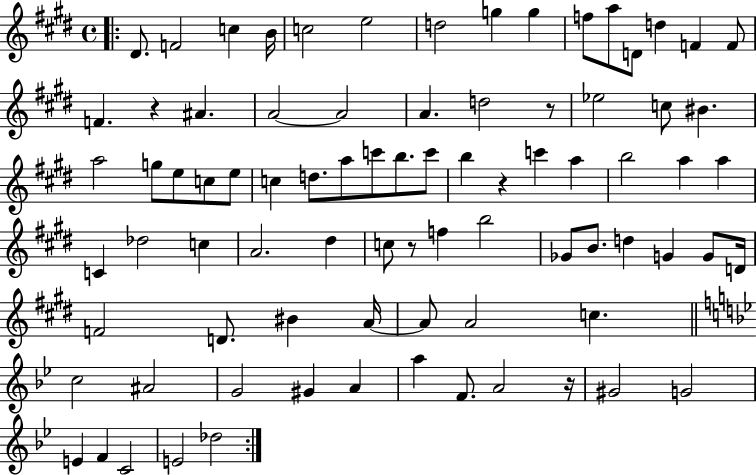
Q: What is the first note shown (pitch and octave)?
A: D#4